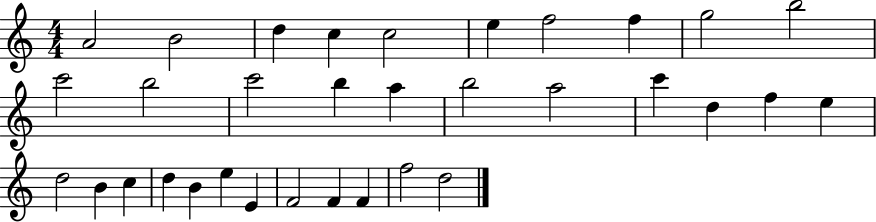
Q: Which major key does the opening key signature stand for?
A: C major